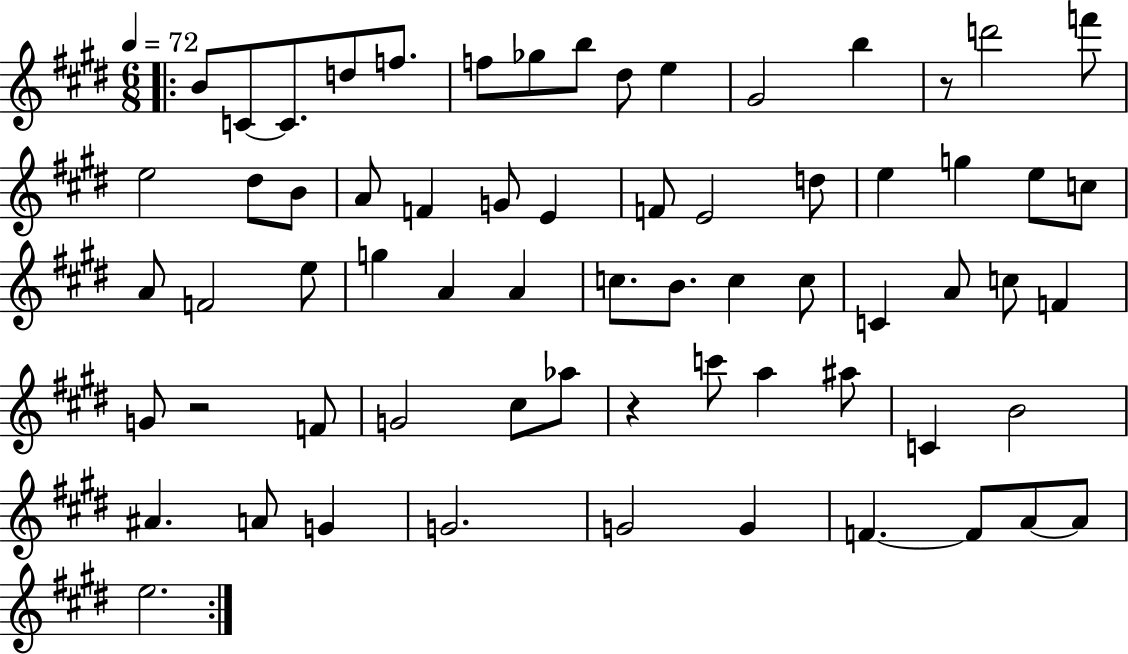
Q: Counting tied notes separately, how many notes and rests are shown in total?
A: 66